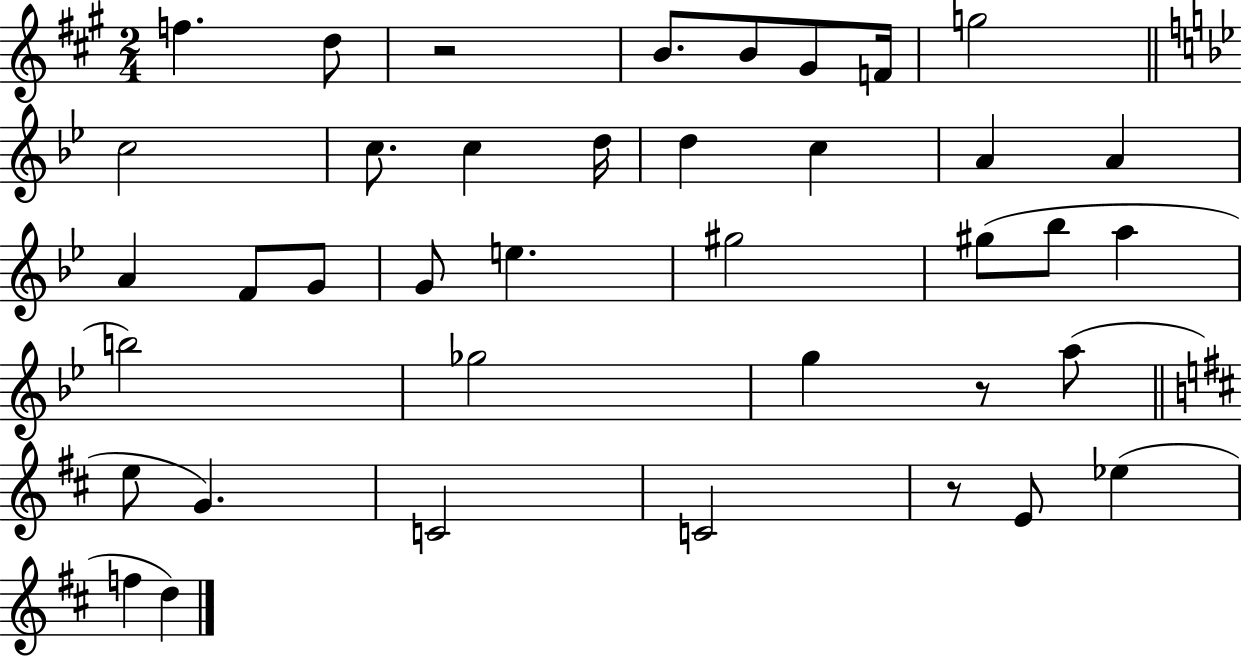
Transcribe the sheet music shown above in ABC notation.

X:1
T:
M:2/4
L:1/8
K:A
=f3 d | z4 | B3/2 B G =F/2 | =g4 ||
K:Bb
c4 | c3/2 c2 d/2 | d2 c2 | A2 A2 |
A2 F G | G =e3 | ^g4 | (^g b a2 |
=b4) | _g4 | g2 z (a ||
K:D
e G3) | =C4 | =C4 | z E (_e2 |
=f2 d2) |]